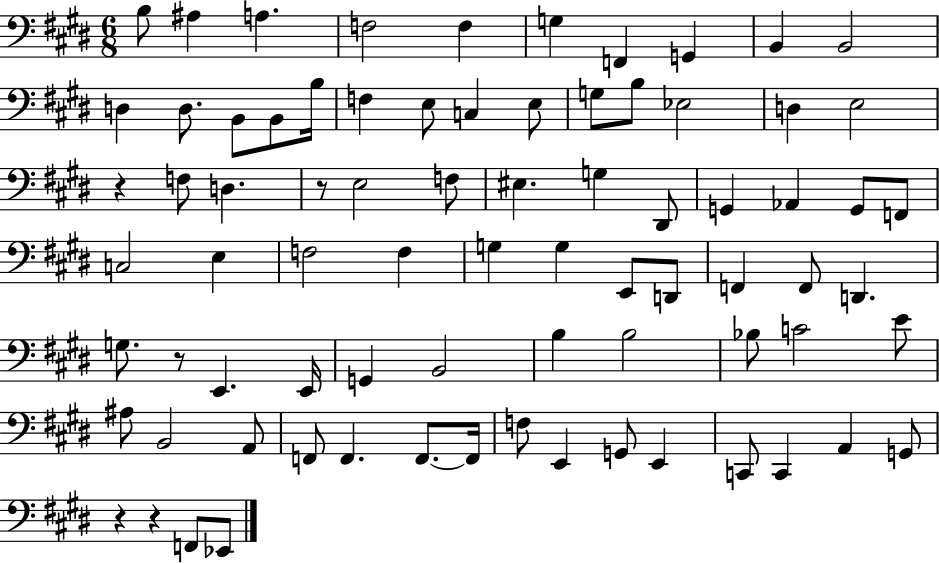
B3/e A#3/q A3/q. F3/h F3/q G3/q F2/q G2/q B2/q B2/h D3/q D3/e. B2/e B2/e B3/s F3/q E3/e C3/q E3/e G3/e B3/e Eb3/h D3/q E3/h R/q F3/e D3/q. R/e E3/h F3/e E#3/q. G3/q D#2/e G2/q Ab2/q G2/e F2/e C3/h E3/q F3/h F3/q G3/q G3/q E2/e D2/e F2/q F2/e D2/q. G3/e. R/e E2/q. E2/s G2/q B2/h B3/q B3/h Bb3/e C4/h E4/e A#3/e B2/h A2/e F2/e F2/q. F2/e. F2/s F3/e E2/q G2/e E2/q C2/e C2/q A2/q G2/e R/q R/q F2/e Eb2/e